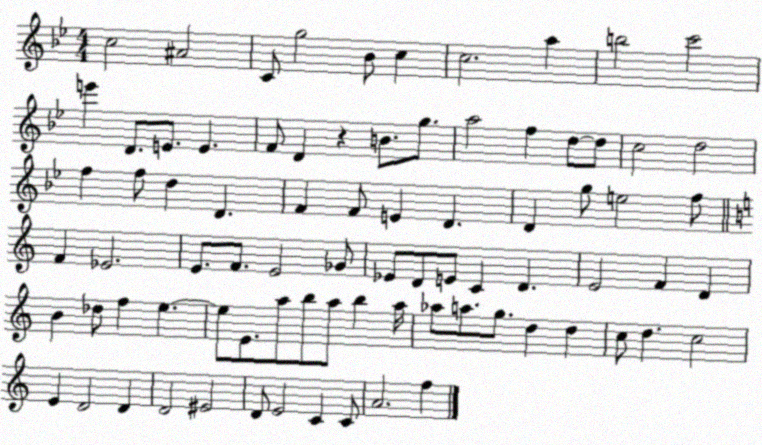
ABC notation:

X:1
T:
M:4/4
L:1/8
K:Bb
c4 ^A4 | C g4 B c2 | c6 a2 | =b4 c'4 |
=e'2 D3/2 =E3/2 =E3 | F D2 z2 =B3/2 g3/2 | a4 f2 d- d | c4 d4 |
f2 f d2 D3 | F2 F =E2 D3 | D2 g =e4 f ||
K:Am
F2 _E6 | E3/2 F3/2 E4 _G | _E D =E C2 D3 | E4 F2 D2 |
B2 _d f2 e3- | e E3/2 a b a b2 a/2 | _a =a3/2 g3/2 d2 d2 | c d3 c4 |
E2 D4 D2 | D4 ^E4 | D E4 C2 C | A6 f2 |]